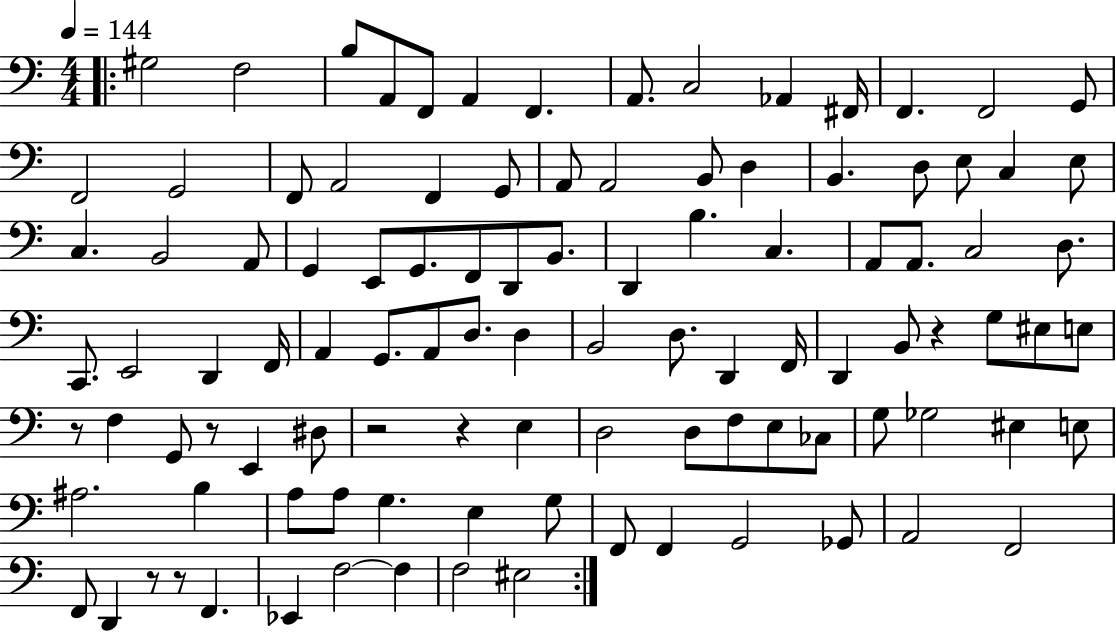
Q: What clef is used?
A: bass